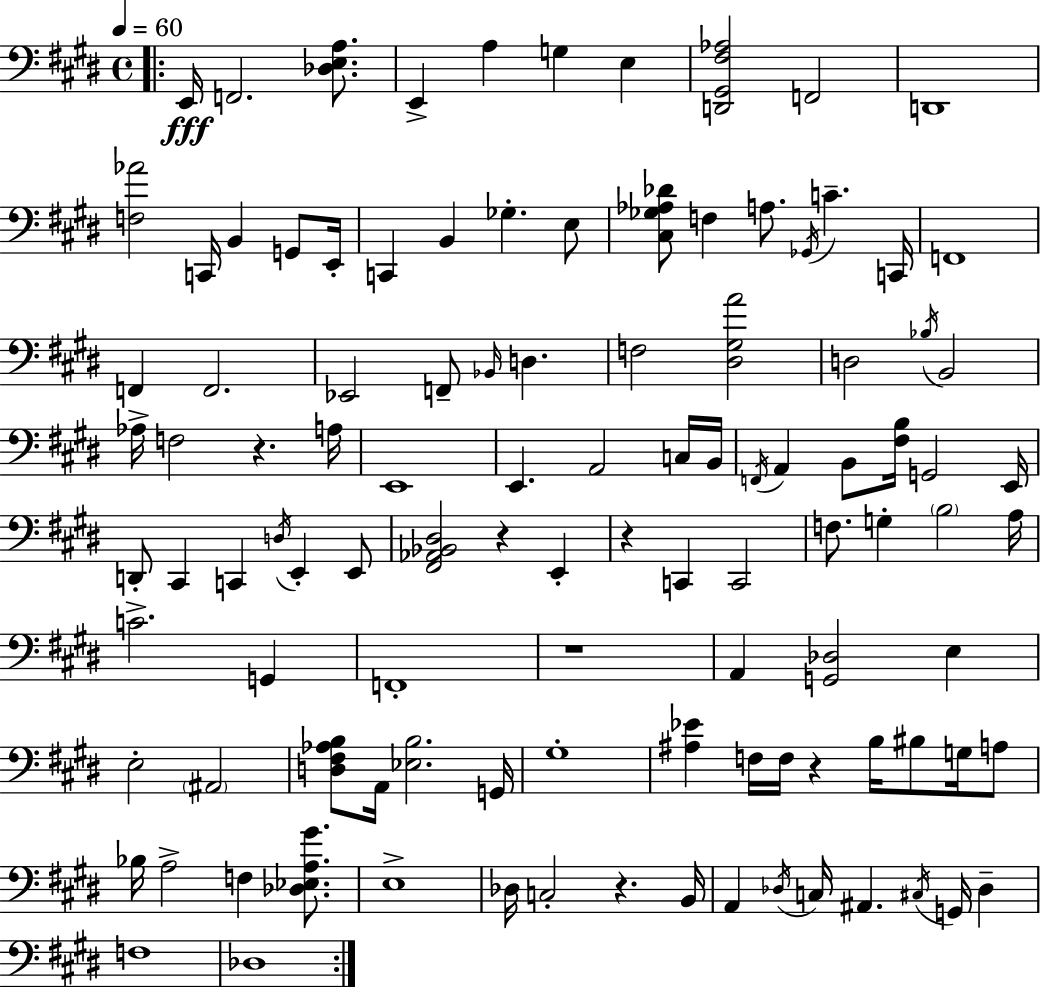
X:1
T:
M:C
L:1/8
Q:1/4=60
K:E clef=bass
|: !fff!E,,/2 =F,,6 [_D,E,A,]3/2 | !accent!E,,2 A,2 =G,2 E,2 | [=D,,G,,F,_A,]4 =F,,4 | =D,,8 |
[=F,_A]4 =C,,/2 B,,2 =G,, .E,,/2 | =C,,2 B,,2 ._G,3 E, | [C,_G,_A,_D] =F,2 =A,3/2 {/_G,,/2} !tenuto!=C3 =C,,/2 | =F,,8 |
=F,,2 =F,,6 | _E,,4 !tenuto!=F,, {_B,,/2} =D,3 | =F,4 [D,G,A]4 | =D,4 {/_B,/2} =B,,4 |
!accent!_A,/2 =F,4 z3 =A,/2 | E,,8 | E,,3 A,,4 =C,/2 B,,/2 | {/=F,,/2} A,,2 B,, [^F,B,]/2 =G,,4 E,,/2 |
.=D,, C,,2 =C,,2 {/=D,/2} .E,,2 E,, | [F,,_A,,_B,,D,]4 z2 .E,,2 | z2 =C,,2 =C,,4 | =F,3/2 .=G,2 B,4 A,/2 |
!accent!=C6 =G,,2 | .=F,,8 | z8 | A,,2 [=G,,_D,]4 E,2 |
.E,4 ^A,,4 | [=D,F,_A,B,] =A,,/2 [_E,B,]6 =G,,/2 | .G,8 | [^A,_E]2 =F,/2 =F,/2 z2 B,/2 ^B, =G,/2 =A, |
_B,/2 !accent!A,4 =F,2 [_D,_E,A,G]3/2 | !accent!E,8 | _D,/2 .=C,4 z3 B,,/2 | A,,2 {/_D,/2} =C,/2 ^A,,3 {/^C,/2} =G,,/2 !tenuto!_D,2 |
=F,8 | _D,8 :|